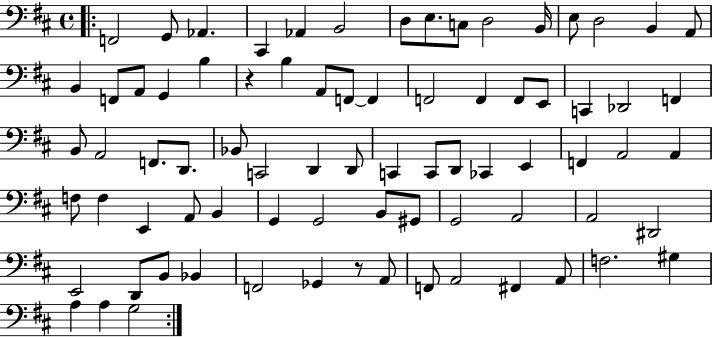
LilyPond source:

{
  \clef bass
  \time 4/4
  \defaultTimeSignature
  \key d \major
  \repeat volta 2 { \bar ".|:" f,2 g,8 aes,4. | cis,4 aes,4 b,2 | d8 e8. c8 d2 b,16 | e8 d2 b,4 a,8 | \break b,4 f,8 a,8 g,4 b4 | r4 b4 a,8 f,8~ f,4 | f,2 f,4 f,8 e,8 | c,4 des,2 f,4 | \break b,8 a,2 f,8. d,8. | bes,8 c,2 d,4 d,8 | c,4 c,8 d,8 ces,4 e,4 | f,4 a,2 a,4 | \break f8 f4 e,4 a,8 b,4 | g,4 g,2 b,8 gis,8 | g,2 a,2 | a,2 dis,2 | \break e,2 d,8 b,8 bes,4 | f,2 ges,4 r8 a,8 | f,8 a,2 fis,4 a,8 | f2. gis4 | \break a4 a4 g2 | }
}